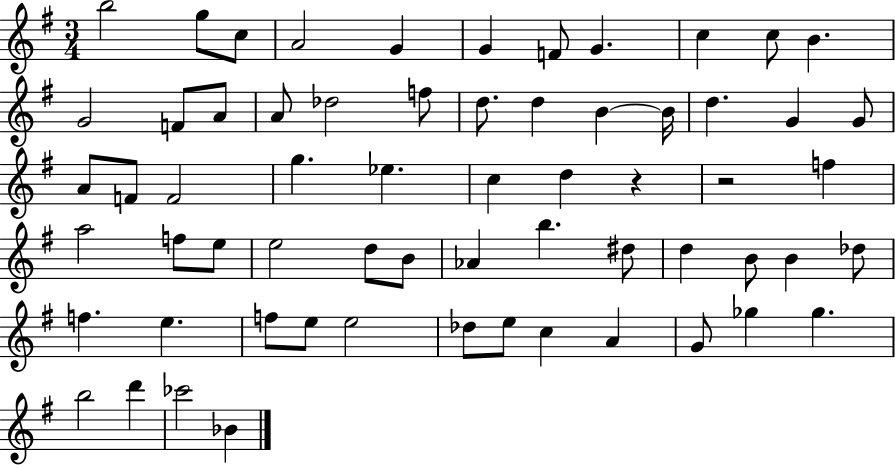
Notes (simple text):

B5/h G5/e C5/e A4/h G4/q G4/q F4/e G4/q. C5/q C5/e B4/q. G4/h F4/e A4/e A4/e Db5/h F5/e D5/e. D5/q B4/q B4/s D5/q. G4/q G4/e A4/e F4/e F4/h G5/q. Eb5/q. C5/q D5/q R/q R/h F5/q A5/h F5/e E5/e E5/h D5/e B4/e Ab4/q B5/q. D#5/e D5/q B4/e B4/q Db5/e F5/q. E5/q. F5/e E5/e E5/h Db5/e E5/e C5/q A4/q G4/e Gb5/q Gb5/q. B5/h D6/q Cb6/h Bb4/q